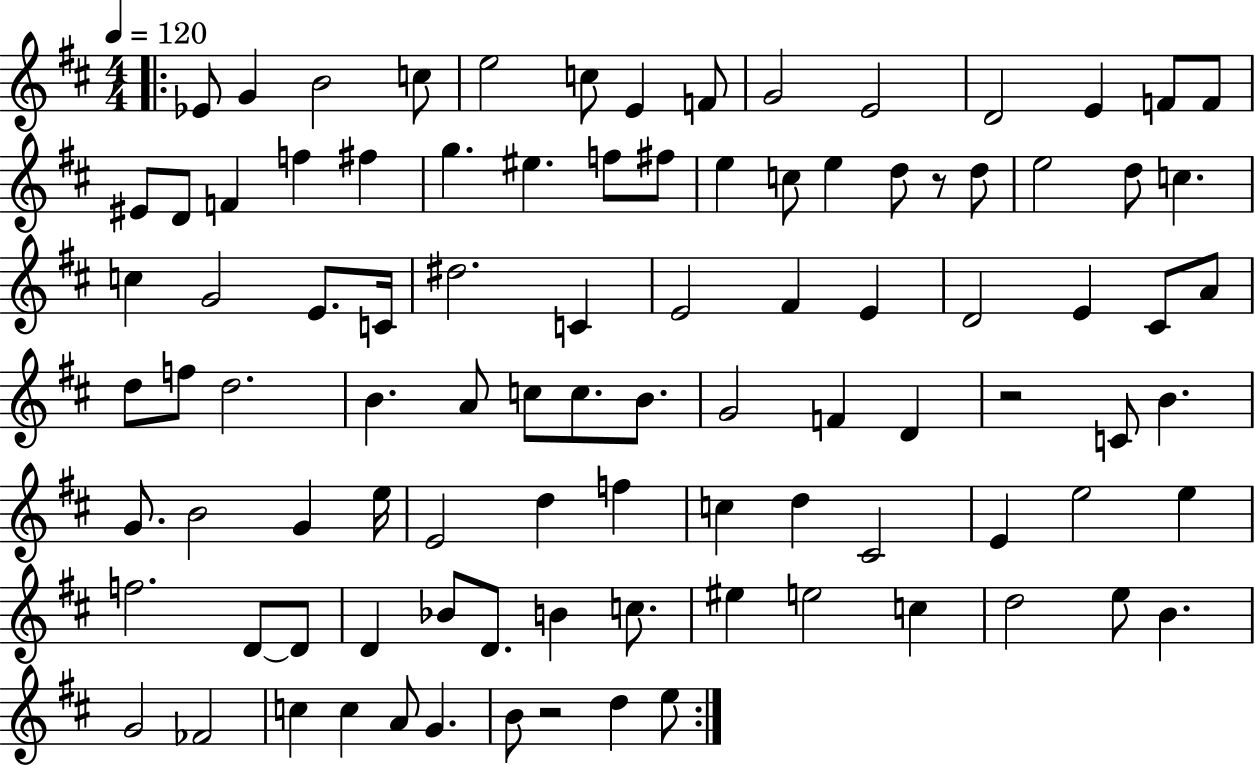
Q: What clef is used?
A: treble